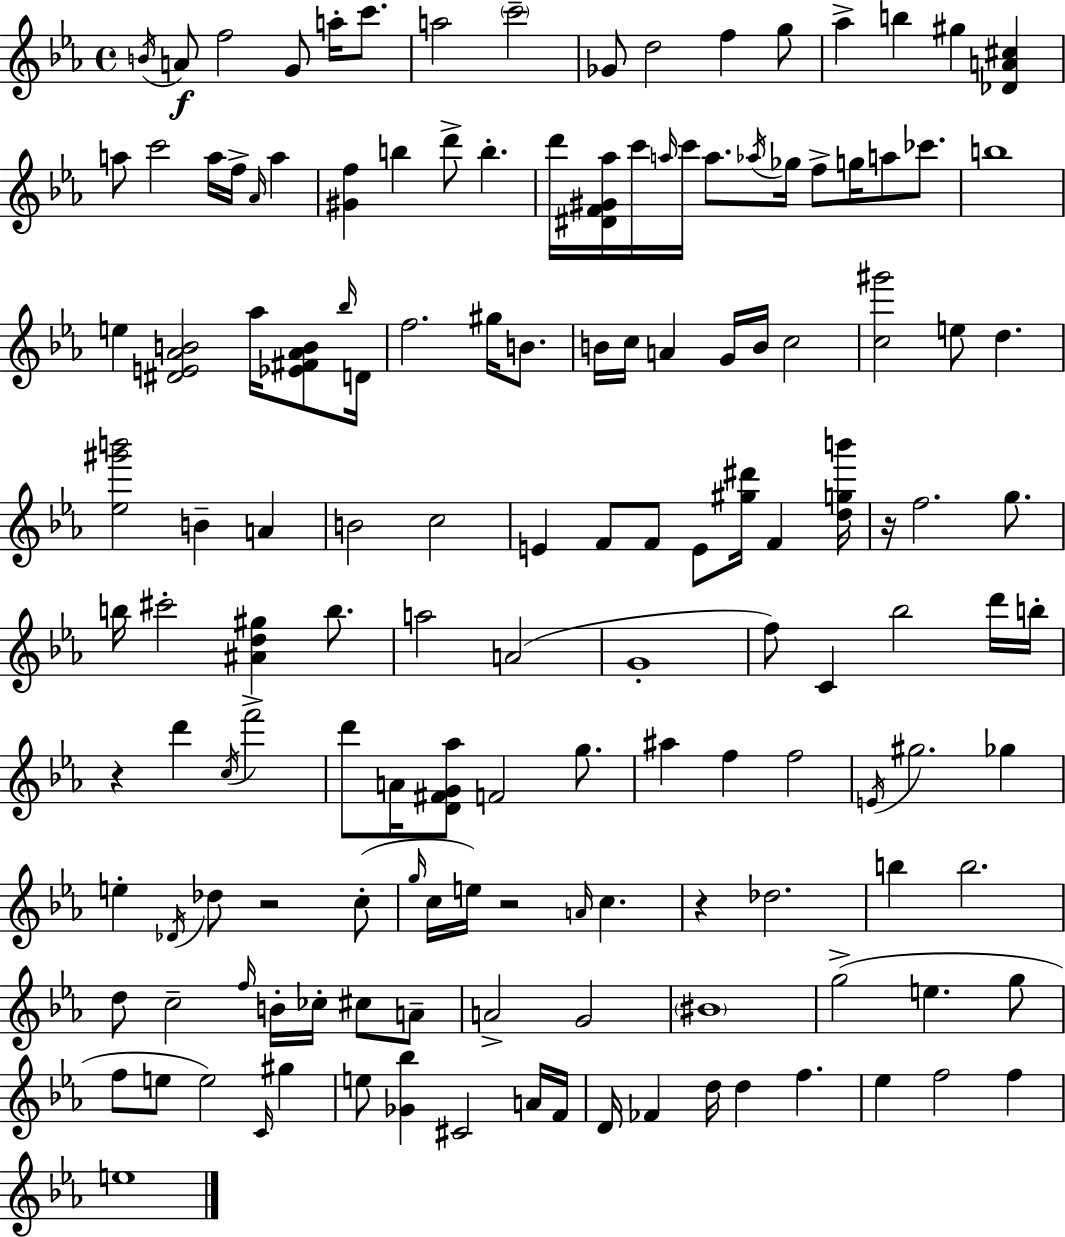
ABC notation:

X:1
T:
M:C
L:1/8
K:Eb
{/=B/2} !f!=A f4 G .=a/2 c'3/2 | =a4 !tenuto!c'4 | _G d4 f2 =g | !accent!a2 =b2 ^g2 [_D=A^c]2 |
=a c'4 =a/2 !accent!f/2 {_A/2} =a2 | [^Gf]2 =b2 !accent!d' .=b3 | d'/2 [^DF^Ga]/2 c'/2 {=a/2} c'/2 =a3/2 {/_a/2} _g/2 !accent!f =g/2 =a _c'3/2 | =b8 |
=e2 [^D=EA=B]4 a/2 [_E^FA=B] {_b/2} =D/2 | f6 ^g/2 =B3/2 | =B/2 c/2 =A2 G/2 =B/2 c4 | [c^g']4 =e d3 |
[e^g'=b']4 !tenuto!=B2 =A2 | =B4 c4 | =E2 F F =E [^g^d']/2 F2 [=d=g=b']/2 | z/2 f6 g3/2 |
=b/2 .^c'4 [^Ad^g]2 =b3/2 | =a4 (=A4 | .G8 | f) C2 b4 d'/2 .=b/2 |
z2 d'2 {/c/2} !accent!f'4 | d' =A/2 [D^FG_a] =F4 g3/2 | ^a2 f2 f4 | {/=E/2} ^g6 _g2 |
.=e2 {/_D/2} _d z4 (.c | {g/2} c/2 =e/2) z4 {=A/2} c3 | z2 _d6 | =b2 =b6 |
d !tenuto!c4 {f/2} .=B/2 ._c/2 ^c !tenuto!=A | !accent!=A4 G4 | ^B8 | (!accent!g4 =e3 g |
f =e =e4) {C/2} ^g2 | =e [_Gb]2 ^C4 =A/2 F/2 | D/2 _F2 d/2 d2 =f3 | e2 f4 f2 |
=e8 |]